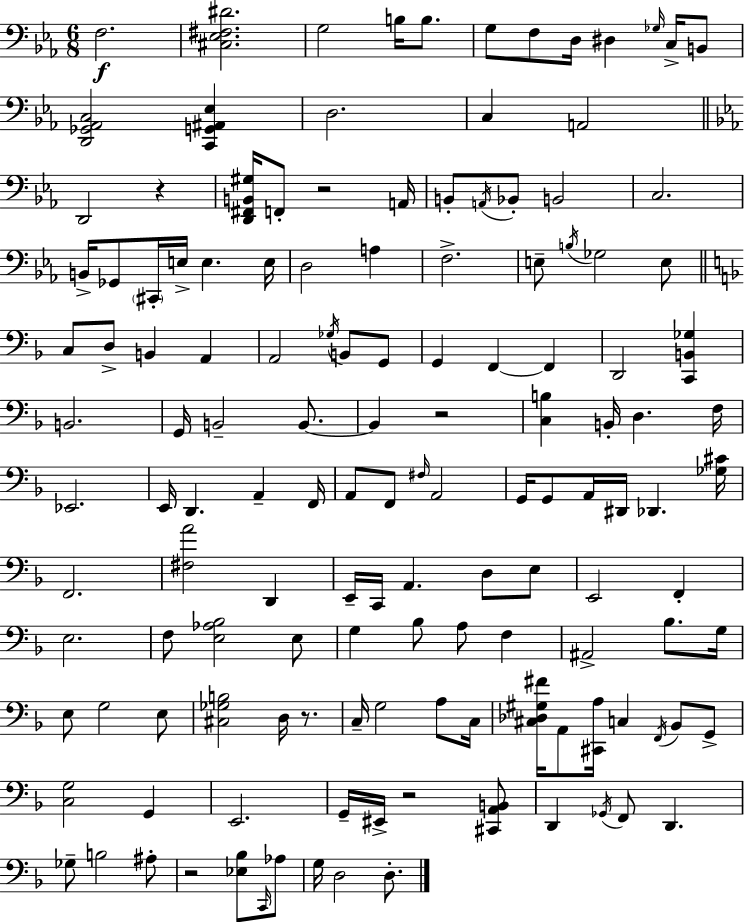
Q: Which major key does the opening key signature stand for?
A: Eb major